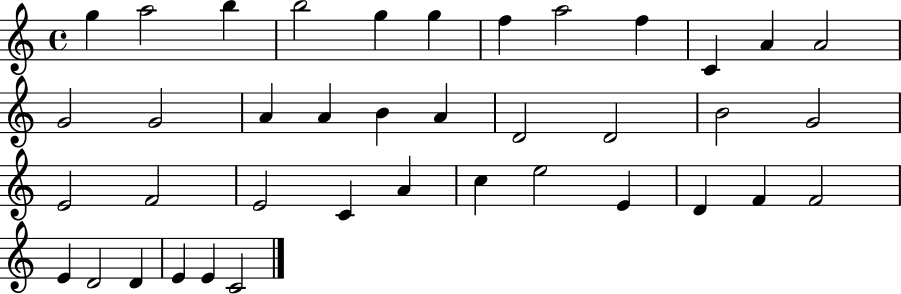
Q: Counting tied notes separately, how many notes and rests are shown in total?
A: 39